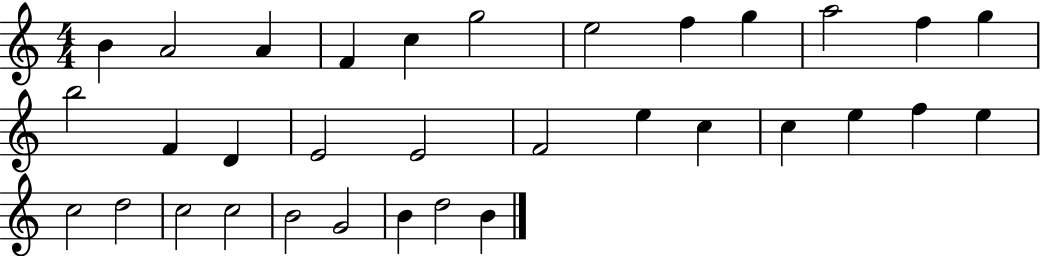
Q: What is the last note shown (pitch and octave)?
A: B4